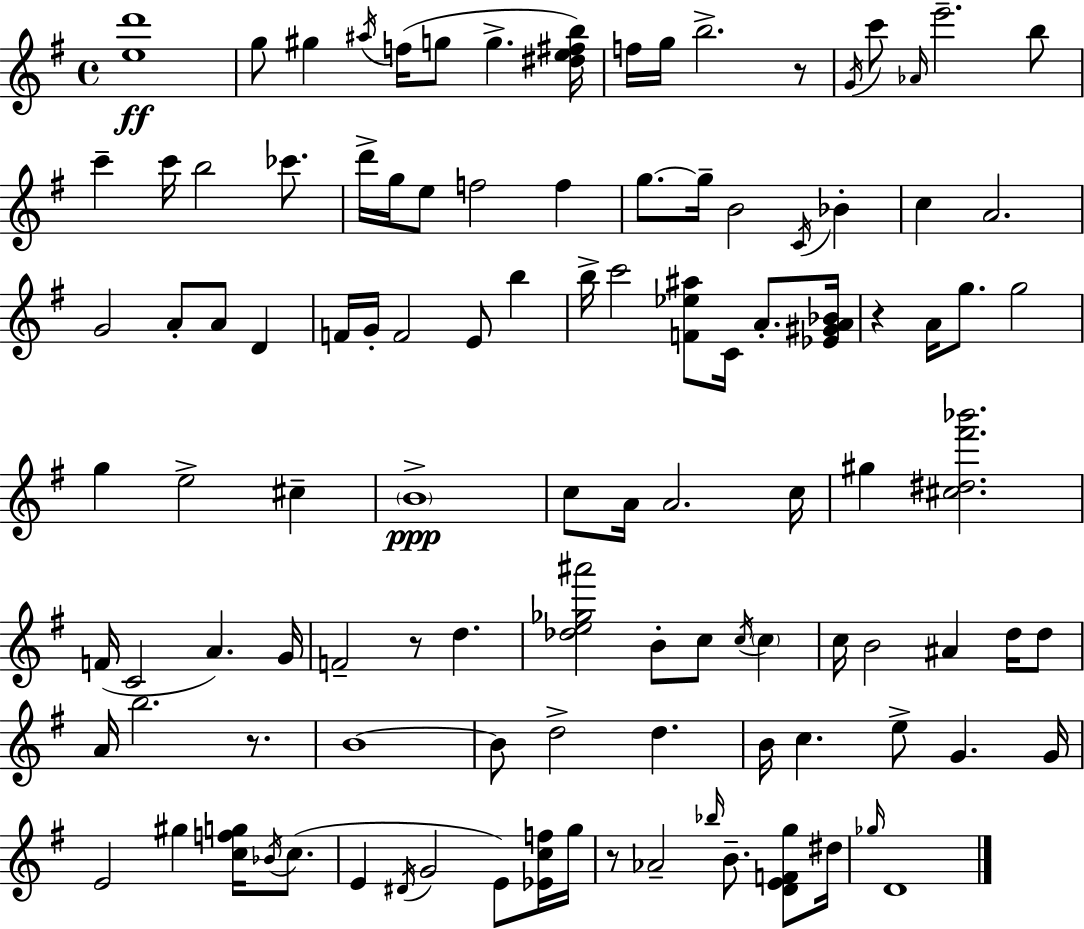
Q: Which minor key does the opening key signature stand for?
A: E minor